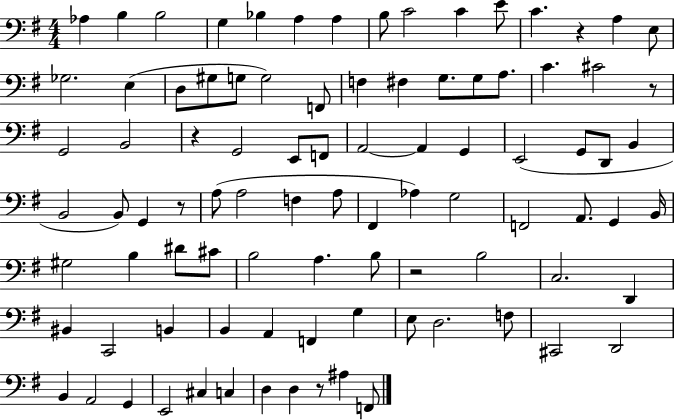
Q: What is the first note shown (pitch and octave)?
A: Ab3